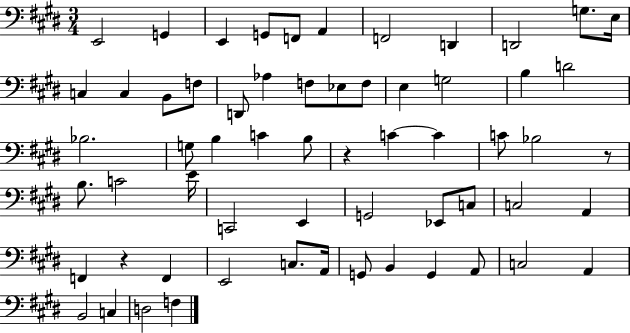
{
  \clef bass
  \numericTimeSignature
  \time 3/4
  \key e \major
  e,2 g,4 | e,4 g,8 f,8 a,4 | f,2 d,4 | d,2 g8. e16 | \break c4 c4 b,8 f8 | d,8 aes4 f8 ees8 f8 | e4 g2 | b4 d'2 | \break bes2. | g8 b4 c'4 b8 | r4 c'4~ c'4 | c'8 bes2 r8 | \break b8. c'2 e'16 | c,2 e,4 | g,2 ees,8 c8 | c2 a,4 | \break f,4 r4 f,4 | e,2 c8. a,16 | g,8 b,4 g,4 a,8 | c2 a,4 | \break b,2 c4 | d2 f4 | \bar "|."
}